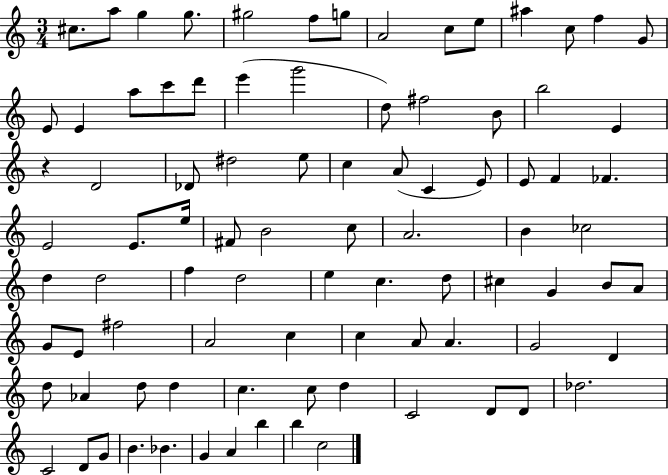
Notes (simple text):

C#5/e. A5/e G5/q G5/e. G#5/h F5/e G5/e A4/h C5/e E5/e A#5/q C5/e F5/q G4/e E4/e E4/q A5/e C6/e D6/e E6/q G6/h D5/e F#5/h B4/e B5/h E4/q R/q D4/h Db4/e D#5/h E5/e C5/q A4/e C4/q E4/e E4/e F4/q Fb4/q. E4/h E4/e. E5/s F#4/e B4/h C5/e A4/h. B4/q Cb5/h D5/q D5/h F5/q D5/h E5/q C5/q. D5/e C#5/q G4/q B4/e A4/e G4/e E4/e F#5/h A4/h C5/q C5/q A4/e A4/q. G4/h D4/q D5/e Ab4/q D5/e D5/q C5/q. C5/e D5/q C4/h D4/e D4/e Db5/h. C4/h D4/e G4/e B4/q. Bb4/q. G4/q A4/q B5/q B5/q C5/h